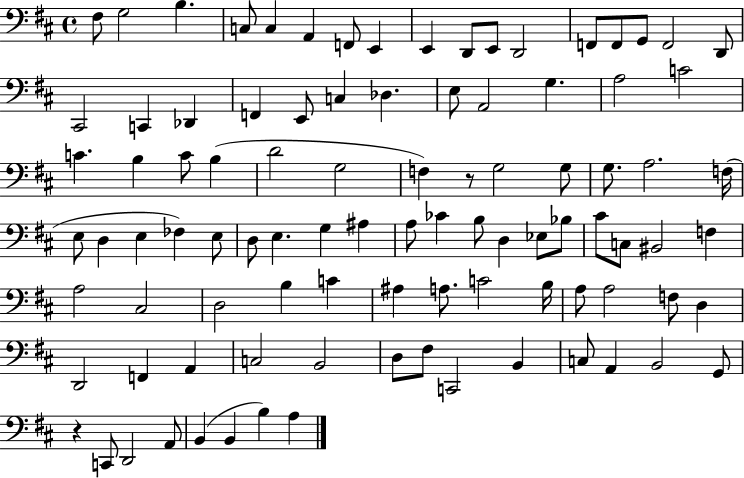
F#3/e G3/h B3/q. C3/e C3/q A2/q F2/e E2/q E2/q D2/e E2/e D2/h F2/e F2/e G2/e F2/h D2/e C#2/h C2/q Db2/q F2/q E2/e C3/q Db3/q. E3/e A2/h G3/q. A3/h C4/h C4/q. B3/q C4/e B3/q D4/h G3/h F3/q R/e G3/h G3/e G3/e. A3/h. F3/s E3/e D3/q E3/q Fb3/q E3/e D3/e E3/q. G3/q A#3/q A3/e Cb4/q B3/e D3/q Eb3/e Bb3/e C#4/e C3/e B#2/h F3/q A3/h C#3/h D3/h B3/q C4/q A#3/q A3/e. C4/h B3/s A3/e A3/h F3/e D3/q D2/h F2/q A2/q C3/h B2/h D3/e F#3/e C2/h B2/q C3/e A2/q B2/h G2/e R/q C2/e D2/h A2/e B2/q B2/q B3/q A3/q